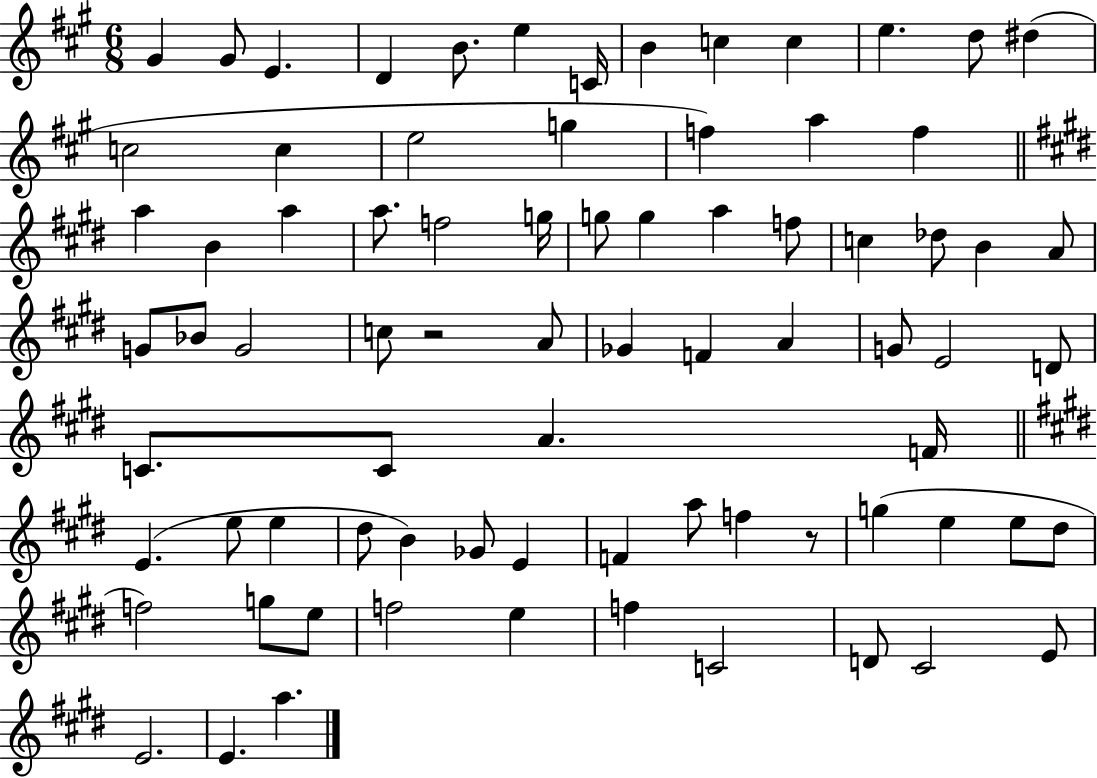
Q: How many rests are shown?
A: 2